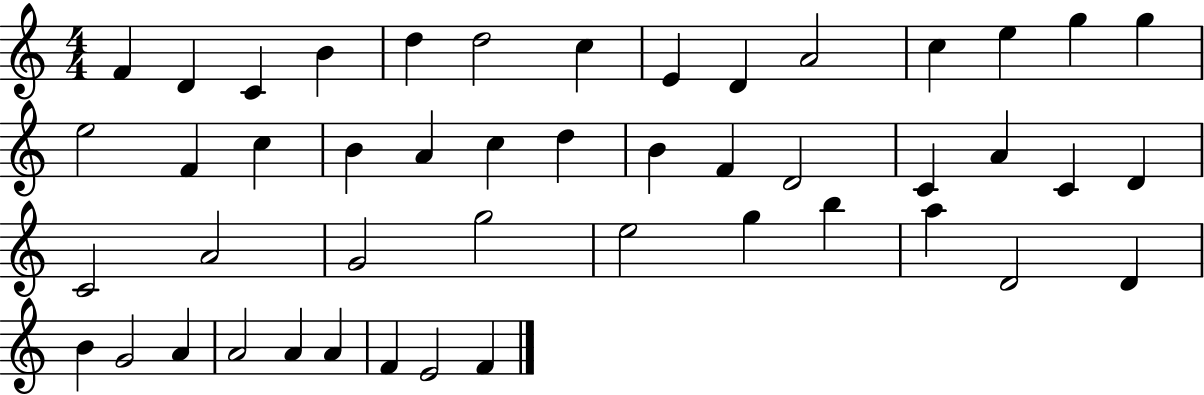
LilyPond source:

{
  \clef treble
  \numericTimeSignature
  \time 4/4
  \key c \major
  f'4 d'4 c'4 b'4 | d''4 d''2 c''4 | e'4 d'4 a'2 | c''4 e''4 g''4 g''4 | \break e''2 f'4 c''4 | b'4 a'4 c''4 d''4 | b'4 f'4 d'2 | c'4 a'4 c'4 d'4 | \break c'2 a'2 | g'2 g''2 | e''2 g''4 b''4 | a''4 d'2 d'4 | \break b'4 g'2 a'4 | a'2 a'4 a'4 | f'4 e'2 f'4 | \bar "|."
}